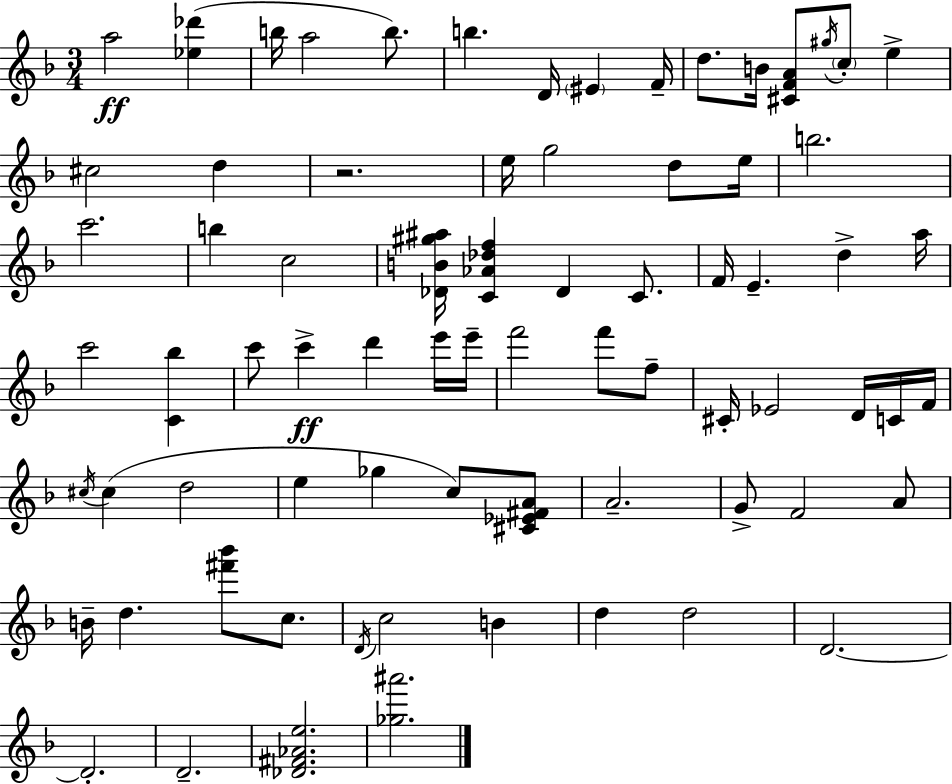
X:1
T:
M:3/4
L:1/8
K:F
!ff!a4 ([_e_d']2 | =b/2 a4 =b3/2) | =b3 D/2 ^E2 !tenuto!F/2 | d3/2 =B/2 [^CFA] {/^g/2} .=c !accent!e2 |
^c4 d2 | z6 | e/2 g4 d e/2 | =b6 |
c'6 | =b2 c4 | [_D=B^g^a]/2 [C_A_df]2 _D2 C3/2 | F/2 !tenuto!E3 !accent!d2 a/2 |
c'4 [Cb]2 | c' !ff!!accent!c'2 d'2 e'/2 !tenuto!e'/2 | f'4 f' !tenuto!f | .^C/2 _E4 D/2 =C/2 F/2 |
{/^c/2} (^c2 d4 | e2 _g2 c) [^C_E^FA] | !tenuto!A6 | !accent!G F4 A |
!tenuto!=B/2 d3 [^f'_b'] c3/2 | {/D/2} c4 =B2 | d2 d4 | D6- |
.D6 | !tenuto!D6 | [_D^F_Ae]6 | [_g^a']6 |]